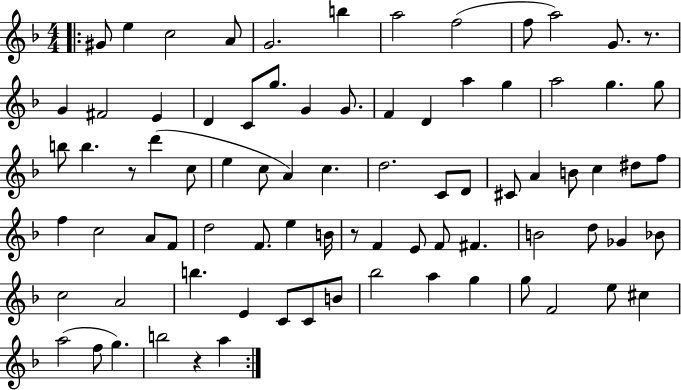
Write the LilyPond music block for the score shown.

{
  \clef treble
  \numericTimeSignature
  \time 4/4
  \key f \major
  \repeat volta 2 { \bar ".|:" gis'8 e''4 c''2 a'8 | g'2. b''4 | a''2 f''2( | f''8 a''2) g'8. r8. | \break g'4 fis'2 e'4 | d'4 c'8 g''8. g'4 g'8. | f'4 d'4 a''4 g''4 | a''2 g''4. g''8 | \break b''8 b''4. r8 d'''4( c''8 | e''4 c''8 a'4) c''4. | d''2. c'8 d'8 | cis'8 a'4 b'8 c''4 dis''8 f''8 | \break f''4 c''2 a'8 f'8 | d''2 f'8. e''4 b'16 | r8 f'4 e'8 f'8 fis'4. | b'2 d''8 ges'4 bes'8 | \break c''2 a'2 | b''4. e'4 c'8 c'8 b'8 | bes''2 a''4 g''4 | g''8 f'2 e''8 cis''4 | \break a''2( f''8 g''4.) | b''2 r4 a''4 | }
}